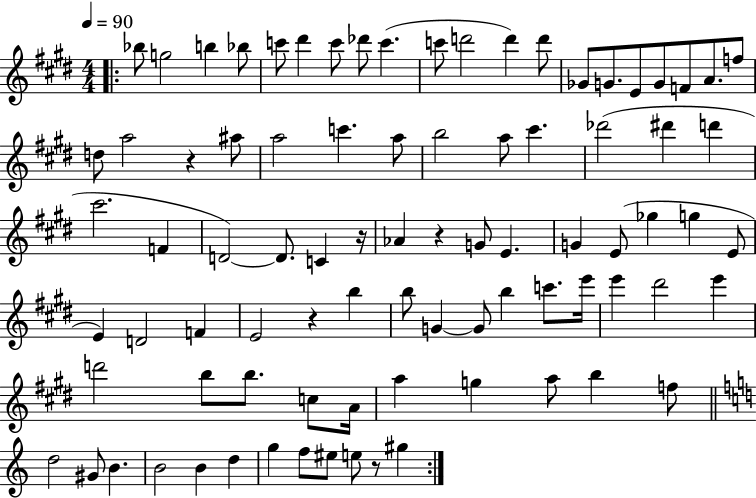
Bb5/e G5/h B5/q Bb5/e C6/e D#6/q C6/e Db6/e C6/q. C6/e D6/h D6/q D6/e Gb4/e G4/e. E4/e G4/e F4/e A4/e. F5/e D5/e A5/h R/q A#5/e A5/h C6/q. A5/e B5/h A5/e C#6/q. Db6/h D#6/q D6/q C#6/h. F4/q D4/h D4/e. C4/q R/s Ab4/q R/q G4/e E4/q. G4/q E4/e Gb5/q G5/q E4/e E4/q D4/h F4/q E4/h R/q B5/q B5/e G4/q G4/e B5/q C6/e. E6/s E6/q D#6/h E6/q D6/h B5/e B5/e. C5/e A4/s A5/q G5/q A5/e B5/q F5/e D5/h G#4/e B4/q. B4/h B4/q D5/q G5/q F5/e E#5/e E5/e R/e G#5/q